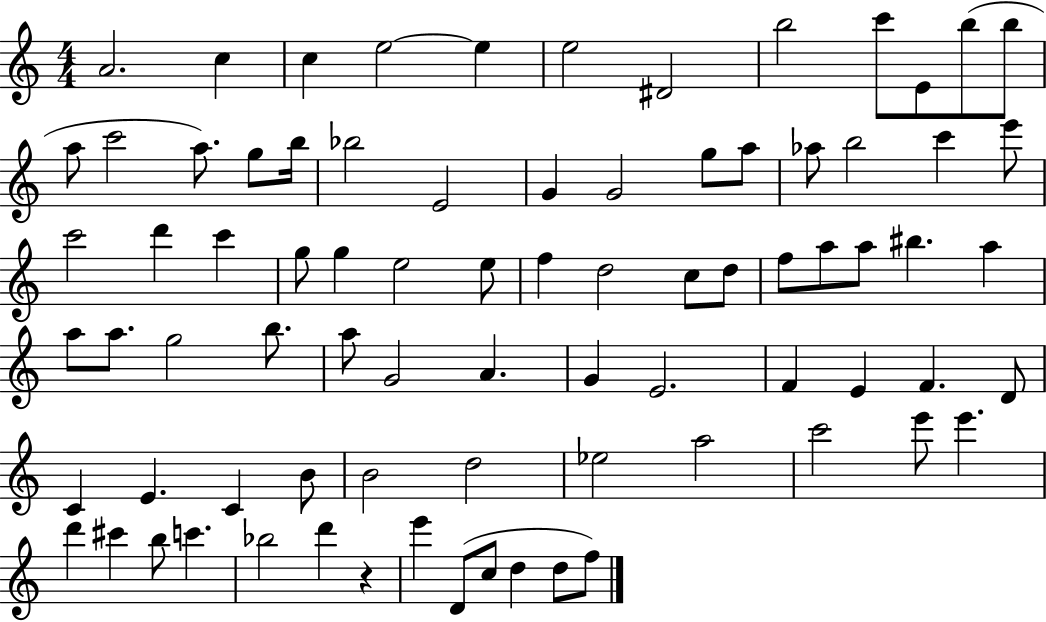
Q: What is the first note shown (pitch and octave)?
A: A4